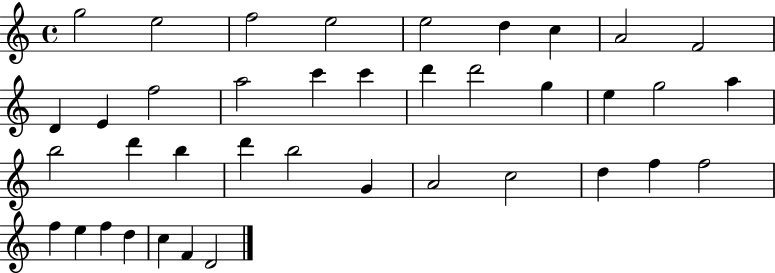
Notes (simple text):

G5/h E5/h F5/h E5/h E5/h D5/q C5/q A4/h F4/h D4/q E4/q F5/h A5/h C6/q C6/q D6/q D6/h G5/q E5/q G5/h A5/q B5/h D6/q B5/q D6/q B5/h G4/q A4/h C5/h D5/q F5/q F5/h F5/q E5/q F5/q D5/q C5/q F4/q D4/h